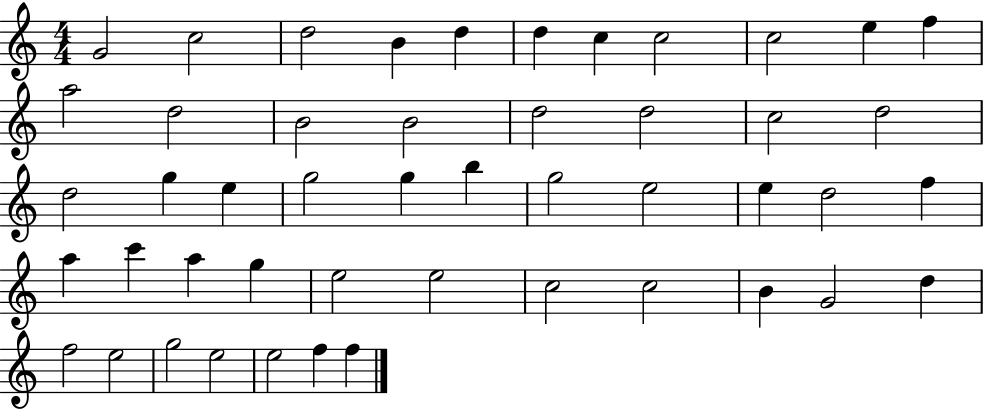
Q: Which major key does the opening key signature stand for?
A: C major